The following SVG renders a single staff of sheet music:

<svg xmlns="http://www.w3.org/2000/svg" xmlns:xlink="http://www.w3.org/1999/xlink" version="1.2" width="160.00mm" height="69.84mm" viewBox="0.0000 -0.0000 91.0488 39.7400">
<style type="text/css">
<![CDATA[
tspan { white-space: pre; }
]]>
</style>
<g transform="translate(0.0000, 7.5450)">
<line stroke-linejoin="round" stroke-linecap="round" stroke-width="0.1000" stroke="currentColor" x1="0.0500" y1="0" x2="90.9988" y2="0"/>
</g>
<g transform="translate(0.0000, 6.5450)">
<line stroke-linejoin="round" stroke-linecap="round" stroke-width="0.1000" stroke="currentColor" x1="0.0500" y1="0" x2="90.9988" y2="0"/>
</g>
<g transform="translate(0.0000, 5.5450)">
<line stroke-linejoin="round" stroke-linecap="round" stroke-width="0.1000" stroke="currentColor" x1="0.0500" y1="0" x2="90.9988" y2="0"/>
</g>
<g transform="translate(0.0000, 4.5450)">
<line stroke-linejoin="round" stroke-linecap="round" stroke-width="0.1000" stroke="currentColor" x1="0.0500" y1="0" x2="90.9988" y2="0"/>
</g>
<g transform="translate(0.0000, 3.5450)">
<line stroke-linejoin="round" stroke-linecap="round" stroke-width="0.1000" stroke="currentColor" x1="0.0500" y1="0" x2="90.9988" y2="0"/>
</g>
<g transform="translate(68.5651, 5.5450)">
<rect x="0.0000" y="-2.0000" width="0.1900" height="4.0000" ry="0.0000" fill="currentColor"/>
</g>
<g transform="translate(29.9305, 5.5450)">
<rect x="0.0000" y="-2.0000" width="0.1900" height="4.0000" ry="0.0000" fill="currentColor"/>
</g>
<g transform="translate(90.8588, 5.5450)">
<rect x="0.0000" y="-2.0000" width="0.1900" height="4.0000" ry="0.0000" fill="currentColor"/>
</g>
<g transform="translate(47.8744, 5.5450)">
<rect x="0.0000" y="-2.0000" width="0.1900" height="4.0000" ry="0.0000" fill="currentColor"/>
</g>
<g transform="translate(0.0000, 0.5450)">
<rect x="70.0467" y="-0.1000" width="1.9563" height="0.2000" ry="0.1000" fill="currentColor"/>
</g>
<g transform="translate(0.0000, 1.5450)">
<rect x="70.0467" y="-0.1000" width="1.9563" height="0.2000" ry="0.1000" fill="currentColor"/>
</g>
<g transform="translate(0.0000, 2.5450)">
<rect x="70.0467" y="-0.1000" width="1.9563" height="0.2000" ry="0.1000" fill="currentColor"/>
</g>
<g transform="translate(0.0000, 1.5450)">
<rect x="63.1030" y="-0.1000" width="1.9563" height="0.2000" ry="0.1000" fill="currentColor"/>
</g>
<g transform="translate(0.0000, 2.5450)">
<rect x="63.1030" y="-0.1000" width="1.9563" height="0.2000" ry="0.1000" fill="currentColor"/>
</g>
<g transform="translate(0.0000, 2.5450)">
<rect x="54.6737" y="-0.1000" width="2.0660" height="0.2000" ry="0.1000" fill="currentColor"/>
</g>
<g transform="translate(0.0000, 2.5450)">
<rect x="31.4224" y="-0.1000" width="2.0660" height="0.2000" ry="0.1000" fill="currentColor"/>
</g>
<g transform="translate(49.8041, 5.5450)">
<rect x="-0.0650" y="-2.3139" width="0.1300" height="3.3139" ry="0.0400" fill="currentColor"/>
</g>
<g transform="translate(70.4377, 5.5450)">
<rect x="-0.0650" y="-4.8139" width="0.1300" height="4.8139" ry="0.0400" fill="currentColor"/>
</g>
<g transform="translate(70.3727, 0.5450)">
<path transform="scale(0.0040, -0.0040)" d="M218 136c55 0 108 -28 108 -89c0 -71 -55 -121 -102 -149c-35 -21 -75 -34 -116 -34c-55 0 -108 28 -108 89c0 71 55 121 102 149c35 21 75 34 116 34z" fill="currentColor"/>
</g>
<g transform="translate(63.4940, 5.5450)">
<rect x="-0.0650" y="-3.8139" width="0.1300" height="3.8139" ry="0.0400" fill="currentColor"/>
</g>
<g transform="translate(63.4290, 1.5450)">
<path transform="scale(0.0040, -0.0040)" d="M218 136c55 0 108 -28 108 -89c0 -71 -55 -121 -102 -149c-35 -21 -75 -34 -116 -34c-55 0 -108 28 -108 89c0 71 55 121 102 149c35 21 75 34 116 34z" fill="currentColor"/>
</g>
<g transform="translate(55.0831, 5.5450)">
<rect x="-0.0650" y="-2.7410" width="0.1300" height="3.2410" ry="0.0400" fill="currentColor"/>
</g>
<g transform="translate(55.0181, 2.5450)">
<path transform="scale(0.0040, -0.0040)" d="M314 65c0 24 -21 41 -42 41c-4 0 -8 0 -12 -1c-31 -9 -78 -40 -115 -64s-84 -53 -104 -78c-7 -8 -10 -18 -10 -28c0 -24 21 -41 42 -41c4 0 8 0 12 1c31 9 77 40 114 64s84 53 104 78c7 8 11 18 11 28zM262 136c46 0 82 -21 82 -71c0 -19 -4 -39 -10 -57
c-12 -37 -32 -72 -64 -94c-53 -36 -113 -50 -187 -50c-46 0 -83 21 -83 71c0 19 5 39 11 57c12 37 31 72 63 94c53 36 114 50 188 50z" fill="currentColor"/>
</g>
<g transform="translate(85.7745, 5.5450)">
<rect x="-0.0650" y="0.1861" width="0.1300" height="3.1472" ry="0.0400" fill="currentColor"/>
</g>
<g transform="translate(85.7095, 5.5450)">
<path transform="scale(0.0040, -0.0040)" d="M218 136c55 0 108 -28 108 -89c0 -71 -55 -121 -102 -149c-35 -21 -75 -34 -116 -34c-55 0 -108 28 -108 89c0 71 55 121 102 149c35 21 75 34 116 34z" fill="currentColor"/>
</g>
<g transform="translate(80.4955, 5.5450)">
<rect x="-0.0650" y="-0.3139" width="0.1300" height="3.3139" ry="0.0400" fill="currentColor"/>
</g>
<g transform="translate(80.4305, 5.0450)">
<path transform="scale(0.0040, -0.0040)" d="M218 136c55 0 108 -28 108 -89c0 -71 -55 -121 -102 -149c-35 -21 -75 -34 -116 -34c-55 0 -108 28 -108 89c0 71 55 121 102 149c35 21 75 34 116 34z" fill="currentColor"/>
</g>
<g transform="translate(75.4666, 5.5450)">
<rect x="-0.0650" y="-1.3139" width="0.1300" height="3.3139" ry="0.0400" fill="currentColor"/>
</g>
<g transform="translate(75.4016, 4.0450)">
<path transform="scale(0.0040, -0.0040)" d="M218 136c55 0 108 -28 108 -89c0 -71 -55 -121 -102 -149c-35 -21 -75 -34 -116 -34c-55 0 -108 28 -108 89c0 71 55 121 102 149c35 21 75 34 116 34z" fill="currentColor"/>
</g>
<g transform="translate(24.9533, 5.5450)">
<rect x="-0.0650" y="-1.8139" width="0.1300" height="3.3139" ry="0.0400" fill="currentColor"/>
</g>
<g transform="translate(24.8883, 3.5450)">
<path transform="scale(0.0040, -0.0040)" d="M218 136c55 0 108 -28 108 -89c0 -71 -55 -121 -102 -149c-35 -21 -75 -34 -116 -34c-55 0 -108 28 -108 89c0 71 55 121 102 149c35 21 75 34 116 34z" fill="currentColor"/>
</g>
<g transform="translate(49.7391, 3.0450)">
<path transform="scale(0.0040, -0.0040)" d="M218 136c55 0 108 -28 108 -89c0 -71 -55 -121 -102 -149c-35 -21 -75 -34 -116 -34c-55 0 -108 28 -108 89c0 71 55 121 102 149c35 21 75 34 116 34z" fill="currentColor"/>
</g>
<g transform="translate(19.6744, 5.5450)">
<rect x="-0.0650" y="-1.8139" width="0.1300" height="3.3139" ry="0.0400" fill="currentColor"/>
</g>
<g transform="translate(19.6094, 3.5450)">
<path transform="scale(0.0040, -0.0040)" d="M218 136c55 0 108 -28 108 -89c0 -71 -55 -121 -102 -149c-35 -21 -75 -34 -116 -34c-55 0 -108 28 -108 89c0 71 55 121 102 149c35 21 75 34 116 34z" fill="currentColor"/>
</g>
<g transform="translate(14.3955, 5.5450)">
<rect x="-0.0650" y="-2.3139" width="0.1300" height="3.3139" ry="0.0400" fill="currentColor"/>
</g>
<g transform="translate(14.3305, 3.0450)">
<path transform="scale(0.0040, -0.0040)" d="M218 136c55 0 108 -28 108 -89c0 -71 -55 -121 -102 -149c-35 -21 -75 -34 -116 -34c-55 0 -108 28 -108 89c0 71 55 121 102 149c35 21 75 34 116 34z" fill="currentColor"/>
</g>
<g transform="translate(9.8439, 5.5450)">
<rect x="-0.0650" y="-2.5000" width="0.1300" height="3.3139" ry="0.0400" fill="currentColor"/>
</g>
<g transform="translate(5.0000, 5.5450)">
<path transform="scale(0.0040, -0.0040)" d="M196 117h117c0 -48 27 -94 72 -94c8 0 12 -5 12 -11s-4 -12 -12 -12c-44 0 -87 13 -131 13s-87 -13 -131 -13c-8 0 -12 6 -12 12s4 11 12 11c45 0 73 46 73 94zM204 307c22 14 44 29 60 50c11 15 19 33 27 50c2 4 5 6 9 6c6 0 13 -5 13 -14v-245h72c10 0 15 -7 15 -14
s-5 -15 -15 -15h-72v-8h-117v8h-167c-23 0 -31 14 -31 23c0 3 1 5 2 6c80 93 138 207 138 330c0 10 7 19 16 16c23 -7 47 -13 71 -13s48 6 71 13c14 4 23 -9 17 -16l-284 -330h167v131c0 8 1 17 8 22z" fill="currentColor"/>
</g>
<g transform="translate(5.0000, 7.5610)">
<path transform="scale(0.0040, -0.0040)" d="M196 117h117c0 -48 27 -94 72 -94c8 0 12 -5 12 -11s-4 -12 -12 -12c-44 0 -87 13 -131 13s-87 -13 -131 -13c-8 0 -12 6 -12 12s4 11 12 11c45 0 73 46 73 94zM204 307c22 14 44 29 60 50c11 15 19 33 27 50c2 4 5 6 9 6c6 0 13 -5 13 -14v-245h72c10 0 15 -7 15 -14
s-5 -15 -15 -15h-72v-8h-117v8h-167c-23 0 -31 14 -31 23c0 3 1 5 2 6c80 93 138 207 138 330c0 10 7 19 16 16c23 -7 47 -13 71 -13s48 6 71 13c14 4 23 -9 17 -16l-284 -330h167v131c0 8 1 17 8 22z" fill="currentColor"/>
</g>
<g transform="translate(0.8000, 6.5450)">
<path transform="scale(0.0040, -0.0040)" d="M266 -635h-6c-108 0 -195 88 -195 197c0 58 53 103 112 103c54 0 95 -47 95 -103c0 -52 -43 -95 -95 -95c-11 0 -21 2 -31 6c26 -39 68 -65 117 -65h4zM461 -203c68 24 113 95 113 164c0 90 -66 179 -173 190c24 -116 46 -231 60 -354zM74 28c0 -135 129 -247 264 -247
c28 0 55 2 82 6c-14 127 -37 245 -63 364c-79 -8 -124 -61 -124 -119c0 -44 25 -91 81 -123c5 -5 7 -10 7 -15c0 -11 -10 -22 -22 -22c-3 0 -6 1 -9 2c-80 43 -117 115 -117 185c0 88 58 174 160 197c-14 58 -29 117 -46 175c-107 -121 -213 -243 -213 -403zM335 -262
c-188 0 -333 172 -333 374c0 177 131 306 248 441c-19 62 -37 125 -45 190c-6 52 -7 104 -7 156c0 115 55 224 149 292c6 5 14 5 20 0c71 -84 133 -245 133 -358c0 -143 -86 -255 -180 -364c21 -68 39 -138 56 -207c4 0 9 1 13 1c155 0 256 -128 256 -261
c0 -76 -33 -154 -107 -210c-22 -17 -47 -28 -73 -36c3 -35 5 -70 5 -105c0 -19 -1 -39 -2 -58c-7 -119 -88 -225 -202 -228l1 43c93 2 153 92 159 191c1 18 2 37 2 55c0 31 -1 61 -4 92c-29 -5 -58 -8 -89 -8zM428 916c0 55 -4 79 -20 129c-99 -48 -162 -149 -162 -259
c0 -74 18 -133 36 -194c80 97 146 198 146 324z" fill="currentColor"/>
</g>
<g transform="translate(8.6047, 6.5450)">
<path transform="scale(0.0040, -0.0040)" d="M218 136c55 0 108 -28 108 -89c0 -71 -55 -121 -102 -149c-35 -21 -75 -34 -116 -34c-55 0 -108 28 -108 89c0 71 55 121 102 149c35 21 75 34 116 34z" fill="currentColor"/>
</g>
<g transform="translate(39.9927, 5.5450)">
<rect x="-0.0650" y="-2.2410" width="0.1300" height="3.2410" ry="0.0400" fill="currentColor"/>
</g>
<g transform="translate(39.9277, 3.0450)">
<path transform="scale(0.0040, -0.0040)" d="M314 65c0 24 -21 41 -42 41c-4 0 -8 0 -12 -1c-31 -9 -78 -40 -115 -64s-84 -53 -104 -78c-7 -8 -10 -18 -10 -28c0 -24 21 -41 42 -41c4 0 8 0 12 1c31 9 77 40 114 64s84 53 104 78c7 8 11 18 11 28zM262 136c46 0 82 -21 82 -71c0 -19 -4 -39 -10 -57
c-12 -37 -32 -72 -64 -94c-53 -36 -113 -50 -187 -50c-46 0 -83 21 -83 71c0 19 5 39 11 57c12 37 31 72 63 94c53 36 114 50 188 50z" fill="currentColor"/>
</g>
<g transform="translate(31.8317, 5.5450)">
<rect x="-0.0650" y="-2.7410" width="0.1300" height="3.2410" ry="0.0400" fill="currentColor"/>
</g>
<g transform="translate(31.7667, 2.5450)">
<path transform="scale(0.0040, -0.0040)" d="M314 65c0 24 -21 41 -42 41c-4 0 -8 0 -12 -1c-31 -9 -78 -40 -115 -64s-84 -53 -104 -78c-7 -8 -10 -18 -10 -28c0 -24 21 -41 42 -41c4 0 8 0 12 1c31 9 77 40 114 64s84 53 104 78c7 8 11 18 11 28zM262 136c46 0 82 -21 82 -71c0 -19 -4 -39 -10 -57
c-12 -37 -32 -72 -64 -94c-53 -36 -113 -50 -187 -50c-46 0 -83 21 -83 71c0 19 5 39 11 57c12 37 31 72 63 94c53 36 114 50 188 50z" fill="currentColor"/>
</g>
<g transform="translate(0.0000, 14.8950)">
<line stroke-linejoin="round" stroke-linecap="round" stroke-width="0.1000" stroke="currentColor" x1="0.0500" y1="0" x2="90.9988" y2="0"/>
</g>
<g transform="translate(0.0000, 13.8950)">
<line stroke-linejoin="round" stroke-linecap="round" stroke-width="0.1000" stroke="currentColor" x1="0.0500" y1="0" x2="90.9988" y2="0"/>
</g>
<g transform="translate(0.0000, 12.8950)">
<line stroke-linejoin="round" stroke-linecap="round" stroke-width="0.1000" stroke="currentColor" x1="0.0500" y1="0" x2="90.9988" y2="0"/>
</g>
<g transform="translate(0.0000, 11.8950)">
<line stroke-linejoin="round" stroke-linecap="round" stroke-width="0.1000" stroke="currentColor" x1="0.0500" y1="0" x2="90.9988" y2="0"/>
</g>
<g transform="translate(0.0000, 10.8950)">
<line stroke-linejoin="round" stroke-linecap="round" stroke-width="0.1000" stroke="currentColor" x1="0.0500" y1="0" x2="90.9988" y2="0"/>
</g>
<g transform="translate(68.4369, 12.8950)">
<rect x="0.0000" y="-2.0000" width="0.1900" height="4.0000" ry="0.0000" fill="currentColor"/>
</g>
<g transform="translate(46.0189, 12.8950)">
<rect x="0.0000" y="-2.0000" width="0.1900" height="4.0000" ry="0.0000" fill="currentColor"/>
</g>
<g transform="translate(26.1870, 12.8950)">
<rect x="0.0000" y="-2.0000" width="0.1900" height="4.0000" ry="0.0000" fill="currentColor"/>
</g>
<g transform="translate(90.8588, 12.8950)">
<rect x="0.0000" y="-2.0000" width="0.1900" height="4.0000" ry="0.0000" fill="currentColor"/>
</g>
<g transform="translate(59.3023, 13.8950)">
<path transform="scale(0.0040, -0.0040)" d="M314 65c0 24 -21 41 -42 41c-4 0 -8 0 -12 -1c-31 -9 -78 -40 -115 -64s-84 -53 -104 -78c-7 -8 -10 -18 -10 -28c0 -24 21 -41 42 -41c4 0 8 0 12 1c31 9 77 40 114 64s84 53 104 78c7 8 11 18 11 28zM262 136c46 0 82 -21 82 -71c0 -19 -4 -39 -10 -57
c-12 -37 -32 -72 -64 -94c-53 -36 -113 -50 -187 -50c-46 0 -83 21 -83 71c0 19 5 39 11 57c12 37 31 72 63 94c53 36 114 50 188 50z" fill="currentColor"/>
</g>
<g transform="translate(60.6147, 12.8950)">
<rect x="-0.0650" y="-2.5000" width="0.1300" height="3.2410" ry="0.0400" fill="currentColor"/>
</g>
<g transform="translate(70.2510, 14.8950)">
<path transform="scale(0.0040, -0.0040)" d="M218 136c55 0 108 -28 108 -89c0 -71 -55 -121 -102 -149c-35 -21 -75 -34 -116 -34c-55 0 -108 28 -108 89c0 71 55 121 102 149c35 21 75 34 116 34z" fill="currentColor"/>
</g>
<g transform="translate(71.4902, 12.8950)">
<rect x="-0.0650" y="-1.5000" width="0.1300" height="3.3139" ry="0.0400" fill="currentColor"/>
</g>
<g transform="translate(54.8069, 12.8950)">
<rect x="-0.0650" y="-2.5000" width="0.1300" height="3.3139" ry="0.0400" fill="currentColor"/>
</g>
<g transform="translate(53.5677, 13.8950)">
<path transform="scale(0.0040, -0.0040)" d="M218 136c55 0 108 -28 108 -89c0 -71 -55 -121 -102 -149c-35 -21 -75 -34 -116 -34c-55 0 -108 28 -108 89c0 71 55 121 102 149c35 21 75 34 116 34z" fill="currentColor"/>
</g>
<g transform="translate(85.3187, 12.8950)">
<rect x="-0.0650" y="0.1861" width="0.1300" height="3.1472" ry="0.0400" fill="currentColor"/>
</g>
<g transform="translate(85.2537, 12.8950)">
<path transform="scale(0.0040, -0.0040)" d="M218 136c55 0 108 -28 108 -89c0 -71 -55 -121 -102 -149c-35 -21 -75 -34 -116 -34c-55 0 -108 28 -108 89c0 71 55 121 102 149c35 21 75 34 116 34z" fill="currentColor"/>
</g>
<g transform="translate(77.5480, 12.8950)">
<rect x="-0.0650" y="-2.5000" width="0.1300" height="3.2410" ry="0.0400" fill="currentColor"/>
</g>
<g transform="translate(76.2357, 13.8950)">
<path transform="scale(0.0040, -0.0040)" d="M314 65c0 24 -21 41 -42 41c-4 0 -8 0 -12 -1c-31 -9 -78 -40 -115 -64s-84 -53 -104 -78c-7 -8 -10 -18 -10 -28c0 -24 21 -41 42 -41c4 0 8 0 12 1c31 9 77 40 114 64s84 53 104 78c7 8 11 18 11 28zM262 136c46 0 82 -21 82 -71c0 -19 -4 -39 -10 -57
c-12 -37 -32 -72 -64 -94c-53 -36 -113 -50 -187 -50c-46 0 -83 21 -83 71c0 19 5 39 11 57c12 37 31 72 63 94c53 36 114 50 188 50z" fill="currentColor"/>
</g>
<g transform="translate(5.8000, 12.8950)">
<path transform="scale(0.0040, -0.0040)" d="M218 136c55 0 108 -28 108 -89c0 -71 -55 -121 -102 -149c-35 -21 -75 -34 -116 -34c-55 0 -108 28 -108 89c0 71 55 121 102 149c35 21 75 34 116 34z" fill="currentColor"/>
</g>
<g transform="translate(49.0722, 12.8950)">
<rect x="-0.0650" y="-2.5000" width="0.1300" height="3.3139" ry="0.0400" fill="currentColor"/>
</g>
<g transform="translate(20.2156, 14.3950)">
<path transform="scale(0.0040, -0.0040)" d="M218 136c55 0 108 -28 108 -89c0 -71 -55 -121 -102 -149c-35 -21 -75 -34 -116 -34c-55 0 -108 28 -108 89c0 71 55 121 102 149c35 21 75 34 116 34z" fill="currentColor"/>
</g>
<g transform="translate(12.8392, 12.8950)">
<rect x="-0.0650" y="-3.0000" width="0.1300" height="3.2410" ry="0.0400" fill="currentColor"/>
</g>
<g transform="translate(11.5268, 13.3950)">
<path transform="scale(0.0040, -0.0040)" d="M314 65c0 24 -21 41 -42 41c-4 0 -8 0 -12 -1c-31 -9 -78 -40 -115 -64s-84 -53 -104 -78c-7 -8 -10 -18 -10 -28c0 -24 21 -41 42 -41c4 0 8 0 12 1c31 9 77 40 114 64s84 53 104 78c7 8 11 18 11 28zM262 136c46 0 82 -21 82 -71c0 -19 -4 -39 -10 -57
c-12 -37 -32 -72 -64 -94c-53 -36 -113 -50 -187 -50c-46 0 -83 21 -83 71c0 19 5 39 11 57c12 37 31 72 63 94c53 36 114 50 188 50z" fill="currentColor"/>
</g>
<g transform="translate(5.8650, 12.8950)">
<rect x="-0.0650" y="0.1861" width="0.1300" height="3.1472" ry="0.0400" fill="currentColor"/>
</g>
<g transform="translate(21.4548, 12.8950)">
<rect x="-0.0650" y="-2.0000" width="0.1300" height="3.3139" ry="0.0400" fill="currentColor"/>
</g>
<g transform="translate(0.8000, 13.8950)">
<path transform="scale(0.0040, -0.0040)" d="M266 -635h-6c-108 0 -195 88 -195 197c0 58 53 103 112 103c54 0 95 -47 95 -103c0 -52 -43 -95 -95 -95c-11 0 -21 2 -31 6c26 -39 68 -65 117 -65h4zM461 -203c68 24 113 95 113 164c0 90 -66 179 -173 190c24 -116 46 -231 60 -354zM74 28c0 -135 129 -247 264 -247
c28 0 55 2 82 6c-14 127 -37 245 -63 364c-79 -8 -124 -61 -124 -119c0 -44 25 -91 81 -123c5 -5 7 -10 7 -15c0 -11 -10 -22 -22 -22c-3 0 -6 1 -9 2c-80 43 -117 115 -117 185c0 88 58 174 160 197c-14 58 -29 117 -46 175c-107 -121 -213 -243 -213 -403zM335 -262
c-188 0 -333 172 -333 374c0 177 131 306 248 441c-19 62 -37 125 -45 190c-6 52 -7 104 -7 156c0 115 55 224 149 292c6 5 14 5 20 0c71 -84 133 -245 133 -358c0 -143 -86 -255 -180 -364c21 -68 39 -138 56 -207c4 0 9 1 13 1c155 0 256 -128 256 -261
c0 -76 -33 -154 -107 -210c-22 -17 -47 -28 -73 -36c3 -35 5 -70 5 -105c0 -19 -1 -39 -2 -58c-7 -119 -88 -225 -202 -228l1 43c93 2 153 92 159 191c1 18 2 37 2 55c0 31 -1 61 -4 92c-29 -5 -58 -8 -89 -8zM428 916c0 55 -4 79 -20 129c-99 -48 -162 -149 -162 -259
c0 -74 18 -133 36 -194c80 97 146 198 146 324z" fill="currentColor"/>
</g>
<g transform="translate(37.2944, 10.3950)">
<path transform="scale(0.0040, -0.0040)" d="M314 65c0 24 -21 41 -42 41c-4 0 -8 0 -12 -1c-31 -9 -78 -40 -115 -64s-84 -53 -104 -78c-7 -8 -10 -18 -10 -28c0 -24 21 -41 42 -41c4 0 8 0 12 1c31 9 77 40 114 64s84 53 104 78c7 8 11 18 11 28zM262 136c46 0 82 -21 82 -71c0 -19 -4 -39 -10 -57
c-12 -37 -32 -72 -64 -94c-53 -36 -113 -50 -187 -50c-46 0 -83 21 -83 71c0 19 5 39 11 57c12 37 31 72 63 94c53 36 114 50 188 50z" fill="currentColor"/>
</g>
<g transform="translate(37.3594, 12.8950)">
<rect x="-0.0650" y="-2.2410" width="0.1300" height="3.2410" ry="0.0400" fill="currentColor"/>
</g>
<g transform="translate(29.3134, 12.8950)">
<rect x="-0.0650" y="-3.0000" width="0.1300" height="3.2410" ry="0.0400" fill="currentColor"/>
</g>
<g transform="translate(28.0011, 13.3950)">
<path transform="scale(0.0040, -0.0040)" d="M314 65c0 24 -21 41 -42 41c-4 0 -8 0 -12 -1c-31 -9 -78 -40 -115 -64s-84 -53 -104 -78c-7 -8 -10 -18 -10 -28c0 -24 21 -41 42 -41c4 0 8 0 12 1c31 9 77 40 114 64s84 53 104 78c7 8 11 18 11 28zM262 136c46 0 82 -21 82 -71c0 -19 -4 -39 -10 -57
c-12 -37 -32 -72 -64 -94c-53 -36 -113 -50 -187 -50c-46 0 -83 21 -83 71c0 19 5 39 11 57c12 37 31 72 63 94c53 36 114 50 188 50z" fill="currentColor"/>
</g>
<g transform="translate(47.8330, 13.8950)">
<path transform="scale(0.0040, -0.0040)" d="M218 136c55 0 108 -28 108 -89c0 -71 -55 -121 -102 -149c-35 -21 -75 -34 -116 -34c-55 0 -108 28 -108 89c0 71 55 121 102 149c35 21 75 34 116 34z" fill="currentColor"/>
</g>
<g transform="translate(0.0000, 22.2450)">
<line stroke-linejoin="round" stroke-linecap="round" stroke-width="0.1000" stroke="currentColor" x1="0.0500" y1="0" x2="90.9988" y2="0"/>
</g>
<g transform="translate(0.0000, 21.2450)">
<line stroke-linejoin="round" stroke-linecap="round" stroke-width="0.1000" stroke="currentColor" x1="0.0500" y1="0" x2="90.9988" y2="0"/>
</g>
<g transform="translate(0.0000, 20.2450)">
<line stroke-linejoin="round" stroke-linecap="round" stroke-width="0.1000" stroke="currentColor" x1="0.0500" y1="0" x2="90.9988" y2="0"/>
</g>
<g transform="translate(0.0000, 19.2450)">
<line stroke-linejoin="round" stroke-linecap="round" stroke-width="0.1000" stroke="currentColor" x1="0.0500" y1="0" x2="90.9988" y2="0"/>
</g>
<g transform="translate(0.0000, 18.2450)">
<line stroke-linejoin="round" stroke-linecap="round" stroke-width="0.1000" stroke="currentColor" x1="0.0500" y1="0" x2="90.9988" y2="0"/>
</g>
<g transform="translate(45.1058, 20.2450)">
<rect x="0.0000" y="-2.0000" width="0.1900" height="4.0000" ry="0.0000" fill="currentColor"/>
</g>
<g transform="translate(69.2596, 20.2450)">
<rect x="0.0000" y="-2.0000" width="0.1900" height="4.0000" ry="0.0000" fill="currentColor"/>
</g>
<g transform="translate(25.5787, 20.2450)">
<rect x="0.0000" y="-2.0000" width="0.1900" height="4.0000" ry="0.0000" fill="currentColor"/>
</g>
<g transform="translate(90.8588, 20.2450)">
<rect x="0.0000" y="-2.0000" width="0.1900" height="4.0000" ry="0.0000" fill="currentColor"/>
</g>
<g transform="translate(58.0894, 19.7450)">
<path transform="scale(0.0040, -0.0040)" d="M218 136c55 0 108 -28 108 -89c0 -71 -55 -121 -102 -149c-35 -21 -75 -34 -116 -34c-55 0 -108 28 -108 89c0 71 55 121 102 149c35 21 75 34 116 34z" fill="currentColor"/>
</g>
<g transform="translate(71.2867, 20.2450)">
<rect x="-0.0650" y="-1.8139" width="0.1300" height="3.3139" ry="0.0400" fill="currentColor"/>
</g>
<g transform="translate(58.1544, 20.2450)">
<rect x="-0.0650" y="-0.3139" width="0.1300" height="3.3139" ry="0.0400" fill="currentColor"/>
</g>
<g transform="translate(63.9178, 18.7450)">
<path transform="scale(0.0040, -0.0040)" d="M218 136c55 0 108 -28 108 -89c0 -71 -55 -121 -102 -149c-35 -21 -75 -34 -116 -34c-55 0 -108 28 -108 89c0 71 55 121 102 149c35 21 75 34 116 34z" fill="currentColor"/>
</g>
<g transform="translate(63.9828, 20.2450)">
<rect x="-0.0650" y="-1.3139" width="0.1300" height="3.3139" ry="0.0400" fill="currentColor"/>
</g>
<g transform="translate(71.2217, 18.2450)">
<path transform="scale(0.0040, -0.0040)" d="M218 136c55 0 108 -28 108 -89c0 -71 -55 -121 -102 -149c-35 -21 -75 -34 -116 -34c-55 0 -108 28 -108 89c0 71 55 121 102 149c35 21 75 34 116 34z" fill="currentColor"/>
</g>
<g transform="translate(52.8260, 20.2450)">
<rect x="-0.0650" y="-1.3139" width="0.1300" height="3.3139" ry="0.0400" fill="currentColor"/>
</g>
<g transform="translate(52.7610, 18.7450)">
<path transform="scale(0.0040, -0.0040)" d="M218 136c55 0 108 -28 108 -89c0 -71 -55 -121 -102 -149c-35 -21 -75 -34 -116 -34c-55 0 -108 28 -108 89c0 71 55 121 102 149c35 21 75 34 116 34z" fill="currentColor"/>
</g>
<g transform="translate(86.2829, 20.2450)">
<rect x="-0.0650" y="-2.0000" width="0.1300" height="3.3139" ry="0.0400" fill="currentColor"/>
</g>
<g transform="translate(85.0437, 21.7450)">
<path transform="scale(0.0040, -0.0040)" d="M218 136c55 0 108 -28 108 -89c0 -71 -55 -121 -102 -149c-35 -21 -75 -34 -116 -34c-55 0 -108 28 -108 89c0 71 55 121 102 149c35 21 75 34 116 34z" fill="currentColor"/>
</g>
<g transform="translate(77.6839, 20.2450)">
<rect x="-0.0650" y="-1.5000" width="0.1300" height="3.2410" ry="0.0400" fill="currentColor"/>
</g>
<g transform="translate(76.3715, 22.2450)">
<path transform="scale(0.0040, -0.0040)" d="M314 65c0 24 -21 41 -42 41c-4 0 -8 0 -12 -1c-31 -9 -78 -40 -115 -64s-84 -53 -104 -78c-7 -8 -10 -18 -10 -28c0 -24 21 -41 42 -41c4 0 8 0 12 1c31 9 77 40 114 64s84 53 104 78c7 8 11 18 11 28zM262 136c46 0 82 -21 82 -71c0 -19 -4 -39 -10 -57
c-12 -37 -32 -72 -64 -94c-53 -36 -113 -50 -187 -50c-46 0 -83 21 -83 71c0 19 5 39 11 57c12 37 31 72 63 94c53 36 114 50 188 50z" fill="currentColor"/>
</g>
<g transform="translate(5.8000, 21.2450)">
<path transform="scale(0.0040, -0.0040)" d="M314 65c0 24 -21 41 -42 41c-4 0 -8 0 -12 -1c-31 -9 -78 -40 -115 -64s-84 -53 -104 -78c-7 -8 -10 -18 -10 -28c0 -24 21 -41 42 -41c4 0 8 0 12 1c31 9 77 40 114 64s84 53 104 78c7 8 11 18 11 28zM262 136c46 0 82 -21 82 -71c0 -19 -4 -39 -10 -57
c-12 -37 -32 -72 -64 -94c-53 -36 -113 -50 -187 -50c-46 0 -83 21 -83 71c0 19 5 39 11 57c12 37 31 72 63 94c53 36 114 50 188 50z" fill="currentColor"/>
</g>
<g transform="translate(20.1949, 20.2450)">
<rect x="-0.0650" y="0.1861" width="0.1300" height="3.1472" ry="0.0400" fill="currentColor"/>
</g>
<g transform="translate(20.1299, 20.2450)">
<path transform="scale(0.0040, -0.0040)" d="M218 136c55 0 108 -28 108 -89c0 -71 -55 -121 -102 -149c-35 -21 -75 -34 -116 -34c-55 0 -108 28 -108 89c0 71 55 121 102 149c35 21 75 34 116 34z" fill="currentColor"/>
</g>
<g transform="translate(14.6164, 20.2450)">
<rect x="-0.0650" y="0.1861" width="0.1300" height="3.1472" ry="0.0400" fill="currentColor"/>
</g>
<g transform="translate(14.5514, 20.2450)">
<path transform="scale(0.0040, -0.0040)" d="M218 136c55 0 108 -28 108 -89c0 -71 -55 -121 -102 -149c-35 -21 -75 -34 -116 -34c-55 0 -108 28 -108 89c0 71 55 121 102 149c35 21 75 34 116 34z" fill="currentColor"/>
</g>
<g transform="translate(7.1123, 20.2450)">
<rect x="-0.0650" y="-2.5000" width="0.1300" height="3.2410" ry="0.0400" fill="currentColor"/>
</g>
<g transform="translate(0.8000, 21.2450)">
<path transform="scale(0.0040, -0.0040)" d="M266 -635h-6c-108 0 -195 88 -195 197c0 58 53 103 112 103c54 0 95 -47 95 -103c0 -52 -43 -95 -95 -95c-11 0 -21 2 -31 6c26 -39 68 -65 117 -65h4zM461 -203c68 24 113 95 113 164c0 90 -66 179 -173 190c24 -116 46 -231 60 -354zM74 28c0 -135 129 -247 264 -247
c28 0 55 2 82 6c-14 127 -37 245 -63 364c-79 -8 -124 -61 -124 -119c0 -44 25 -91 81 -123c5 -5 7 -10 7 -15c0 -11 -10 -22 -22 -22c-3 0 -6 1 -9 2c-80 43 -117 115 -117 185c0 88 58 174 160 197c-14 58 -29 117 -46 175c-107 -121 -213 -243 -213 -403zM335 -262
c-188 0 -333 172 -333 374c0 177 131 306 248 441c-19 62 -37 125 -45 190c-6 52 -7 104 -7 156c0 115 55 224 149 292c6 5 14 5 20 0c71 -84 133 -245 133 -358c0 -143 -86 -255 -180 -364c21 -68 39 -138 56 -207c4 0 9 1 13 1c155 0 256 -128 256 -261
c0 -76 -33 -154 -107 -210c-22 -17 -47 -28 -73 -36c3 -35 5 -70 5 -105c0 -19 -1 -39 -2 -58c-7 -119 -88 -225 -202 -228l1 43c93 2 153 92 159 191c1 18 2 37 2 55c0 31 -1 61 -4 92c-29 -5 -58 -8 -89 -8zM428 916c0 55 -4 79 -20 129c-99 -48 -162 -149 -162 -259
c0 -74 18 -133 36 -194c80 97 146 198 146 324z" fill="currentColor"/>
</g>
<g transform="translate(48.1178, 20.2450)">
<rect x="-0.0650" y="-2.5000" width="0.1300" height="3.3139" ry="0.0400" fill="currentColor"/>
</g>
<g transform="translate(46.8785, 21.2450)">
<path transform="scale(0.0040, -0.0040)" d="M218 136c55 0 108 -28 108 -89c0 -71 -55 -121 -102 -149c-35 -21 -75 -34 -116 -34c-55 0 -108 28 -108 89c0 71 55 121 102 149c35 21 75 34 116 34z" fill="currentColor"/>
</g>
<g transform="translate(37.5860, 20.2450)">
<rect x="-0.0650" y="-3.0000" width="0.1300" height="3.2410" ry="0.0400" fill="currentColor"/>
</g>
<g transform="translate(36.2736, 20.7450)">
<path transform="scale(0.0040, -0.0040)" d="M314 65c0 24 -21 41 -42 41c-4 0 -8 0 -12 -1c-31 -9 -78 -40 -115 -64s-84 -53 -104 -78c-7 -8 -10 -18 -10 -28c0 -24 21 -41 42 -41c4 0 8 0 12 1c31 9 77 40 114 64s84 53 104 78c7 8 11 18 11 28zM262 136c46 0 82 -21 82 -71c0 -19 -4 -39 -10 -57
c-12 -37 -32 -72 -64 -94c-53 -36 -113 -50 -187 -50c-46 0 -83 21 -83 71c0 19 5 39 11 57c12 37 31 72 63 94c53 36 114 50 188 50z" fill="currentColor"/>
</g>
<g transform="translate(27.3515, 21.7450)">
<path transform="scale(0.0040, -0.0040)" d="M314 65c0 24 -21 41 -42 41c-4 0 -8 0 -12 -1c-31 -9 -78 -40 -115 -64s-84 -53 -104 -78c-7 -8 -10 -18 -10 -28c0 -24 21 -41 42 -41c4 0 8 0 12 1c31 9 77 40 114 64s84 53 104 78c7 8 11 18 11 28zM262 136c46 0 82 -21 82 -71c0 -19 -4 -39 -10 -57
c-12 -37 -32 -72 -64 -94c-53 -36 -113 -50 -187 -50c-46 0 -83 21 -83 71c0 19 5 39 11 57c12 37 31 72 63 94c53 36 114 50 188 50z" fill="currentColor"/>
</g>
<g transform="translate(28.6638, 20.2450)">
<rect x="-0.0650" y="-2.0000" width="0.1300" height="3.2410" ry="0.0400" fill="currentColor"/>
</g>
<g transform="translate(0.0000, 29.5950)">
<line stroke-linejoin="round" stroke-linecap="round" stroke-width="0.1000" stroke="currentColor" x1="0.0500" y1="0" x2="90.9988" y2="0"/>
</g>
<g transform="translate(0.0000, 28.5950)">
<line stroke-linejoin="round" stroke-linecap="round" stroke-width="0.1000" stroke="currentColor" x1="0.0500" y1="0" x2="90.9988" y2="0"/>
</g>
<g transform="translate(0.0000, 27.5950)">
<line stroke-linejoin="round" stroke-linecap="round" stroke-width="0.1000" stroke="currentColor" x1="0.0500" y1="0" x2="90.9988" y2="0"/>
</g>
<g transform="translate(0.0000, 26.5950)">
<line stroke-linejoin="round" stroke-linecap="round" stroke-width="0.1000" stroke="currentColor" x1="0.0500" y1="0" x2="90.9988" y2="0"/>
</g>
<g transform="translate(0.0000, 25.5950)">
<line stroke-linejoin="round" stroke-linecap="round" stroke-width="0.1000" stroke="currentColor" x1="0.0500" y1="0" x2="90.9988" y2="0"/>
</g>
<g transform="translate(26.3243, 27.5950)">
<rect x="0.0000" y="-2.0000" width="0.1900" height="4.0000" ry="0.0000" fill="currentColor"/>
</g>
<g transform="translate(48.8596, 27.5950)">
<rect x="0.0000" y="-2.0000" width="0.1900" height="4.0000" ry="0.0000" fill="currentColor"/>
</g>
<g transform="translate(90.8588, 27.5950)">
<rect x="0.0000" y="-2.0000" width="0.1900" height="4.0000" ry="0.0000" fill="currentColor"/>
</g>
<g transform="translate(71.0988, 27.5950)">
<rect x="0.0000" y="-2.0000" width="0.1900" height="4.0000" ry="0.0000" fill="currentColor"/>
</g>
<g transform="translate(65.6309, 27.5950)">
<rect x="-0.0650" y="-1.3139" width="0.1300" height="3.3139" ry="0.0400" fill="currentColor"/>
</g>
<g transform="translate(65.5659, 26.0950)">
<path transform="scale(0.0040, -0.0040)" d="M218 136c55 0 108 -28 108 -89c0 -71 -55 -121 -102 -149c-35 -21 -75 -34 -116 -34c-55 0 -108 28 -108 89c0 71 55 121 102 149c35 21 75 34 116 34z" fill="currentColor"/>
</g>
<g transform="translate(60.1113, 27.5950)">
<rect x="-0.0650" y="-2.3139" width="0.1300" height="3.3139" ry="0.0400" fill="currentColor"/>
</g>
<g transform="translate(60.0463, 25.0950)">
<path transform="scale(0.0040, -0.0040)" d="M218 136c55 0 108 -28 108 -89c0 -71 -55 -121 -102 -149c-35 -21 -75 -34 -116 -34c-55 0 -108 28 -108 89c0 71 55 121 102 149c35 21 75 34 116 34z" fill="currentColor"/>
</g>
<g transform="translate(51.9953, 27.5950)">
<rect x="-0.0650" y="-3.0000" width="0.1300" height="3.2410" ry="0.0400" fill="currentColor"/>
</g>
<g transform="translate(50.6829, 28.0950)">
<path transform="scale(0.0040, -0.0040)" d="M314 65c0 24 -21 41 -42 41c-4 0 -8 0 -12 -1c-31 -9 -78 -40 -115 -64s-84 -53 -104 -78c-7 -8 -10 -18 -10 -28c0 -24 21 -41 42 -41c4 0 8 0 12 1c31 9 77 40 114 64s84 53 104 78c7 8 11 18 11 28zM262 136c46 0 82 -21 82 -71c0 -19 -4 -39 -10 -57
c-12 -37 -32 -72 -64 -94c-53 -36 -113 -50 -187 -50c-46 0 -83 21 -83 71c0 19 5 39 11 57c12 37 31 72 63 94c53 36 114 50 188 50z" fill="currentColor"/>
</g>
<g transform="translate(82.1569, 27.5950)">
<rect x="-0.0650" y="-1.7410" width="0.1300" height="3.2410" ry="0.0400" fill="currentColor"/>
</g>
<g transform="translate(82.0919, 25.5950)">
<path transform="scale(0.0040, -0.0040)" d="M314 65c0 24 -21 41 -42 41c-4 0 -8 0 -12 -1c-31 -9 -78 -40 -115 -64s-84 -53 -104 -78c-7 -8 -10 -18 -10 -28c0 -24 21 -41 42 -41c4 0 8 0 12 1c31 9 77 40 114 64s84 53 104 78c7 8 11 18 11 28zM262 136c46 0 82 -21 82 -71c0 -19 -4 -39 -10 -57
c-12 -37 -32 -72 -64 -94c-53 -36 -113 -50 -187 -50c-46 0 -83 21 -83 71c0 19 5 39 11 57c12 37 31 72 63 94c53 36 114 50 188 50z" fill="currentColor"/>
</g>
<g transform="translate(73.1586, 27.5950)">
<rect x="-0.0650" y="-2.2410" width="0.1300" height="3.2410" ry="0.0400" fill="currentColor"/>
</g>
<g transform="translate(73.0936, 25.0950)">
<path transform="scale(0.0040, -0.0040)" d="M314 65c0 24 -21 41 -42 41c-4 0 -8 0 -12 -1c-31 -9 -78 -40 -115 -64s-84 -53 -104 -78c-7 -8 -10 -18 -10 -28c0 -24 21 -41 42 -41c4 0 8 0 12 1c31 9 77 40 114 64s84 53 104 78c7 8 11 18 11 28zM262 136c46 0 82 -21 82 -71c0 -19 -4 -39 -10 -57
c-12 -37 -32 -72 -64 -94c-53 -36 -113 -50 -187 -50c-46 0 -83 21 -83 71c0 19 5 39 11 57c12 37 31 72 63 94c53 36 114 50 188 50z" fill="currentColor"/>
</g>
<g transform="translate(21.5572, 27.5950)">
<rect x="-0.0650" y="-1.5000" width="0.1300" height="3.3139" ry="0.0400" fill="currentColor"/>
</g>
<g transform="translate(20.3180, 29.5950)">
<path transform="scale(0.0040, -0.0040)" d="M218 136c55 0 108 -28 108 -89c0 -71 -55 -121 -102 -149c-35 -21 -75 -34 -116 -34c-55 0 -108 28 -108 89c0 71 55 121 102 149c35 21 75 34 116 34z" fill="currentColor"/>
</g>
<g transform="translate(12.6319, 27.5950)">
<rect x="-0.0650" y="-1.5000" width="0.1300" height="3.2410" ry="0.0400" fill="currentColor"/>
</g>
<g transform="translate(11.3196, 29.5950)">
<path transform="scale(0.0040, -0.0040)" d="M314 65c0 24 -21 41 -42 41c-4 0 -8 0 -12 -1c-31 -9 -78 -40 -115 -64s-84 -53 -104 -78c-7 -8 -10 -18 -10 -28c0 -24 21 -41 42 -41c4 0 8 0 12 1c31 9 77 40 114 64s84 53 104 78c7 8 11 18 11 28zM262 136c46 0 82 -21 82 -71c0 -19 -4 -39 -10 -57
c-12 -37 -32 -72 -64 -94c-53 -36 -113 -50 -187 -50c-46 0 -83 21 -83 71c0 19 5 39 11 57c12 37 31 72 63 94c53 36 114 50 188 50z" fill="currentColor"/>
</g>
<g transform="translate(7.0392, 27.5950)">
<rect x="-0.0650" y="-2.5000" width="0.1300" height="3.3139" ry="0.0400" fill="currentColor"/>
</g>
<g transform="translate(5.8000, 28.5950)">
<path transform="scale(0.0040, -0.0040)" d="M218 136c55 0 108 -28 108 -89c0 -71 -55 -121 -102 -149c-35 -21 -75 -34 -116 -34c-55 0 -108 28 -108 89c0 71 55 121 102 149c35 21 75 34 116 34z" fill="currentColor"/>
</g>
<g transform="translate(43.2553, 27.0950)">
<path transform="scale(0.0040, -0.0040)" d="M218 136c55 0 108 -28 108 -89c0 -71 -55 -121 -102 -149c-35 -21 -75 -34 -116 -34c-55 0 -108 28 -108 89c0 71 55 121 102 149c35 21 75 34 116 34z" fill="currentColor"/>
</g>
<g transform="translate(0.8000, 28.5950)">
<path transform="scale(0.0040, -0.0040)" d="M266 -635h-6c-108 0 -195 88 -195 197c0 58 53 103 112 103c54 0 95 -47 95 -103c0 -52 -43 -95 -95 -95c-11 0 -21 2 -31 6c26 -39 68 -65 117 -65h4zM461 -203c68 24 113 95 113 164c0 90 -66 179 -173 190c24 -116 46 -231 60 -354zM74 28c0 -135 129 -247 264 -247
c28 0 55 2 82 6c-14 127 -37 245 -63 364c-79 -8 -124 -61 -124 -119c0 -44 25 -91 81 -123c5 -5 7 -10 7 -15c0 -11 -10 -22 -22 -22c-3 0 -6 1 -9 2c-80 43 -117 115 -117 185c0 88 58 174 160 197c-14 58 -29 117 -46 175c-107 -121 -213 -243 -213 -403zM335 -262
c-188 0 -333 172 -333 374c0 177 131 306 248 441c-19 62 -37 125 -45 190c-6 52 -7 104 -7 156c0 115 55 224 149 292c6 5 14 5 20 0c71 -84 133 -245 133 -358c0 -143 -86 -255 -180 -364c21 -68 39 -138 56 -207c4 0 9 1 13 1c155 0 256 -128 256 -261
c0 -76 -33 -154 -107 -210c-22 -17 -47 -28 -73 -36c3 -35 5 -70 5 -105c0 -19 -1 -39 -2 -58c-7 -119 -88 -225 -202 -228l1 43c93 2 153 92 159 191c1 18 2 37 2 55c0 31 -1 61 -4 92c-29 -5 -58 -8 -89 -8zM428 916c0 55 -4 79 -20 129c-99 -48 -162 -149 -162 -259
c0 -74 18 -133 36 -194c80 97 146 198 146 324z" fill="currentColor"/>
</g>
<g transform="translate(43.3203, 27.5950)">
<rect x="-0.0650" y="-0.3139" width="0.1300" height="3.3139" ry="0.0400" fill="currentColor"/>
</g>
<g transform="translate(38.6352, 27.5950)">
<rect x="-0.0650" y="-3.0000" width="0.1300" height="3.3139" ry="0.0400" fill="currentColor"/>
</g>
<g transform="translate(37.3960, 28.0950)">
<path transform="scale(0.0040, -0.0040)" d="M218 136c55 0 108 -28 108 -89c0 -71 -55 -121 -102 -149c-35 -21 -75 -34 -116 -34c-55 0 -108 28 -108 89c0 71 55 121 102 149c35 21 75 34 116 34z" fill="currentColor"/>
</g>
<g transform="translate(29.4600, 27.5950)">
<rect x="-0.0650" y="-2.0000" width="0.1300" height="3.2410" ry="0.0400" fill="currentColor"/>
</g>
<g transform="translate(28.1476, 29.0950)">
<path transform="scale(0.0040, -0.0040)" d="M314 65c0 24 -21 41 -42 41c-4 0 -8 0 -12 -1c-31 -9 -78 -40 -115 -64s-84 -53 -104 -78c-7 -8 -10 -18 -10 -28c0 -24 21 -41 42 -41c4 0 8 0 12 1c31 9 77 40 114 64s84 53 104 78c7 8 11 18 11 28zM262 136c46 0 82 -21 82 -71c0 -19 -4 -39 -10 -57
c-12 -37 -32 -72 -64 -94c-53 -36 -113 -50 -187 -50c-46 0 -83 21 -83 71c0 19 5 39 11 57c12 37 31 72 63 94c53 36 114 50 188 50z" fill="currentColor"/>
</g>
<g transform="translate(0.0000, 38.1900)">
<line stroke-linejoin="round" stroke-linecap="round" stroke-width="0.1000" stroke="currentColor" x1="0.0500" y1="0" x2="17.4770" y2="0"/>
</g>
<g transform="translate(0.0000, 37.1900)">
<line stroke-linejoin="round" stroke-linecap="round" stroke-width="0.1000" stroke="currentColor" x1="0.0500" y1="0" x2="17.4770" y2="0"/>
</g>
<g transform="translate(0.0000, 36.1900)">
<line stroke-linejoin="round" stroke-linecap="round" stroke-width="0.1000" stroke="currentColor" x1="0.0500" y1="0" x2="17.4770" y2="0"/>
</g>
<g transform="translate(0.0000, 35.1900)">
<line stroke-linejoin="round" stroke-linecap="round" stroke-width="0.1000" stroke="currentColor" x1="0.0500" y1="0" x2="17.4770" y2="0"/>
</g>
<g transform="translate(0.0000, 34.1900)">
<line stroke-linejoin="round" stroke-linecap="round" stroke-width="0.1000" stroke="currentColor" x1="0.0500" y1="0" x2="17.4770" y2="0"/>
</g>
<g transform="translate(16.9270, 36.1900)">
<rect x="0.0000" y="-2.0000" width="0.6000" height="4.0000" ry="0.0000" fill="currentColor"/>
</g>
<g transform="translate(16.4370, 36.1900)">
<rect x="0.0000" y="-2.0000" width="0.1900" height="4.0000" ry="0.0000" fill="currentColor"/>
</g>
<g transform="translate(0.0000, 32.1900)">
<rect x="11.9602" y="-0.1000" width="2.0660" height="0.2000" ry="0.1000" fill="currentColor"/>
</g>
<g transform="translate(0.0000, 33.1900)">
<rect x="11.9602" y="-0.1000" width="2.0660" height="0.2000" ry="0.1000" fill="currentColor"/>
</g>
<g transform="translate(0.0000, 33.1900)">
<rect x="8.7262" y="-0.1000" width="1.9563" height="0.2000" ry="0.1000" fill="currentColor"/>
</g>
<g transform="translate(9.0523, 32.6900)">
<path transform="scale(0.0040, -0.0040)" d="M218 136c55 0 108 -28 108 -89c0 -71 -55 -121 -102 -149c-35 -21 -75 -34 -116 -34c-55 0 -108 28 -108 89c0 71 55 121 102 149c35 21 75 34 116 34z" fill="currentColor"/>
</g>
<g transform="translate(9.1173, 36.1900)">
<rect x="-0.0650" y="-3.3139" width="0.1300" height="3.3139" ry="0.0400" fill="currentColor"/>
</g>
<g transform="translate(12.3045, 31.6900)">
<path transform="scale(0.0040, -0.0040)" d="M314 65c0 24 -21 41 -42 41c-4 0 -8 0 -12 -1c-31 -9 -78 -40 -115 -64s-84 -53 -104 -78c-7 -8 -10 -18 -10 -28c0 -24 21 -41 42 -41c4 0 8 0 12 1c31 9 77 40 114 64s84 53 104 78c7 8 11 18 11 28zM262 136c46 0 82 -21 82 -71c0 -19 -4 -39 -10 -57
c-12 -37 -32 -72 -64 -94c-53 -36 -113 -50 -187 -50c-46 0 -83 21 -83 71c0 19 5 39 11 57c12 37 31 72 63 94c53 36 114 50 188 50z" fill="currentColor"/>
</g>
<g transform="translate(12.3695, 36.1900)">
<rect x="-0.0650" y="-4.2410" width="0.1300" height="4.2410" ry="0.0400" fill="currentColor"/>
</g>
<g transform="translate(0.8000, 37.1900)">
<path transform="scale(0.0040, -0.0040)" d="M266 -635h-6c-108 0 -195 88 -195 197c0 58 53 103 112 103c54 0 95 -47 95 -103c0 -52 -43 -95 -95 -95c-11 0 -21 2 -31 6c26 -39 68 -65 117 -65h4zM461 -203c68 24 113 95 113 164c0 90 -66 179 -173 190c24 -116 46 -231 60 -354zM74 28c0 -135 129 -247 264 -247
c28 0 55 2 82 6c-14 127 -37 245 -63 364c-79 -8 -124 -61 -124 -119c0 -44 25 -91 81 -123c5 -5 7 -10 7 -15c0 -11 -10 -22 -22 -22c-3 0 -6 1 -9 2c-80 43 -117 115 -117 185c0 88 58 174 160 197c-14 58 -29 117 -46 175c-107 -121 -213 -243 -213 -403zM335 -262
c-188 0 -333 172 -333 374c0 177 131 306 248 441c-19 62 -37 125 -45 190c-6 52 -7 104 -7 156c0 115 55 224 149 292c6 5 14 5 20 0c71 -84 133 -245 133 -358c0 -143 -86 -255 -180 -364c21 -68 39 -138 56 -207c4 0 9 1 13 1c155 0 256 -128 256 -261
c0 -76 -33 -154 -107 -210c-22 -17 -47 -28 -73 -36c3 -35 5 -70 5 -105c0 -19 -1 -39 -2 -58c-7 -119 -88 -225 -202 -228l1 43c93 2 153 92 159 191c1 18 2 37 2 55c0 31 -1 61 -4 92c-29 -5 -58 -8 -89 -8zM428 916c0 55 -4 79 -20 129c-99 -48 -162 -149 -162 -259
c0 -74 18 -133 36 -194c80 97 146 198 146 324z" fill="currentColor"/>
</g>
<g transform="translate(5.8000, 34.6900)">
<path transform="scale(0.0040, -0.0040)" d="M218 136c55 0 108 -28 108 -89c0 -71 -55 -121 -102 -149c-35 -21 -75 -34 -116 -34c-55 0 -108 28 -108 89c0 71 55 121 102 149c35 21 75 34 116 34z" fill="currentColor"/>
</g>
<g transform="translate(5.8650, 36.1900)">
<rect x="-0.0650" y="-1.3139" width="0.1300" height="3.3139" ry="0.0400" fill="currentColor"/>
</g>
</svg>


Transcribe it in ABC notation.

X:1
T:
M:4/4
L:1/8
K:C
G2 g2 f2 f2 | a4 g4 | g2 a4 c'2 | e'2 e2 c2 B2 |
B2 A4 F2 | A4 g4 | G2 G2 G4 | E2 G4 B2 |
G4 B2 B2 | F4 A4 | G2 e2 c2 e2 | f2 E4 F2 |
G2 E4 E2 | F4 A2 c2 | A4 g2 e2 | g4 f4 |
e2 b2 d'4 |]